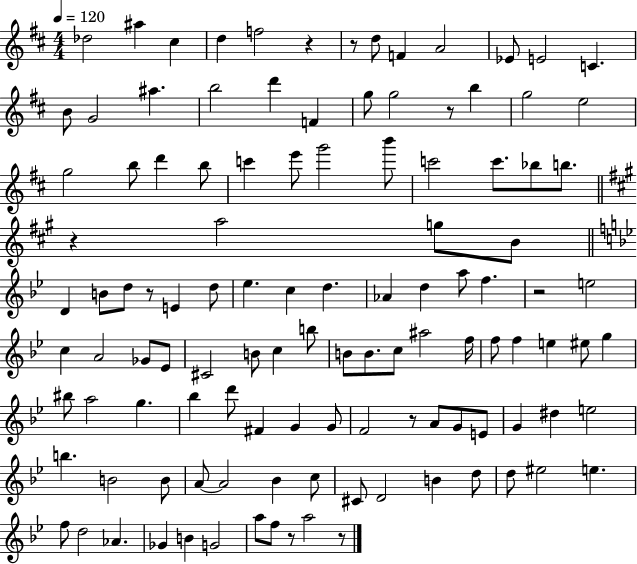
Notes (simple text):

Db5/h A#5/q C#5/q D5/q F5/h R/q R/e D5/e F4/q A4/h Eb4/e E4/h C4/q. B4/e G4/h A#5/q. B5/h D6/q F4/q G5/e G5/h R/e B5/q G5/h E5/h G5/h B5/e D6/q B5/e C6/q E6/e G6/h B6/e C6/h C6/e. Bb5/e B5/e. R/q A5/h G5/e B4/e D4/q B4/e D5/e R/e E4/q D5/e Eb5/q. C5/q D5/q. Ab4/q D5/q A5/e F5/q. R/h E5/h C5/q A4/h Gb4/e Eb4/e C#4/h B4/e C5/q B5/e B4/e B4/e. C5/e A#5/h F5/s F5/e F5/q E5/q E#5/e G5/q B#5/e A5/h G5/q. Bb5/q D6/e F#4/q G4/q G4/e F4/h R/e A4/e G4/e E4/e G4/q D#5/q E5/h B5/q. B4/h B4/e A4/e A4/h Bb4/q C5/e C#4/e D4/h B4/q D5/e D5/e E#5/h E5/q. F5/e D5/h Ab4/q. Gb4/q B4/q G4/h A5/e F5/e R/e A5/h R/e